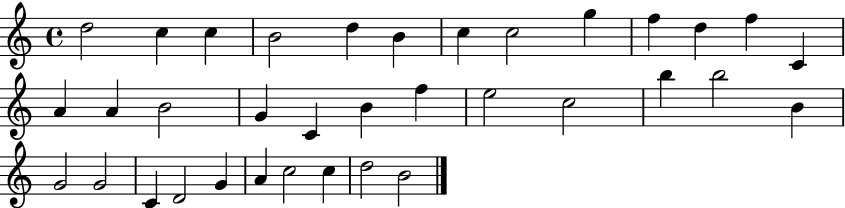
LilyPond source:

{
  \clef treble
  \time 4/4
  \defaultTimeSignature
  \key c \major
  d''2 c''4 c''4 | b'2 d''4 b'4 | c''4 c''2 g''4 | f''4 d''4 f''4 c'4 | \break a'4 a'4 b'2 | g'4 c'4 b'4 f''4 | e''2 c''2 | b''4 b''2 b'4 | \break g'2 g'2 | c'4 d'2 g'4 | a'4 c''2 c''4 | d''2 b'2 | \break \bar "|."
}